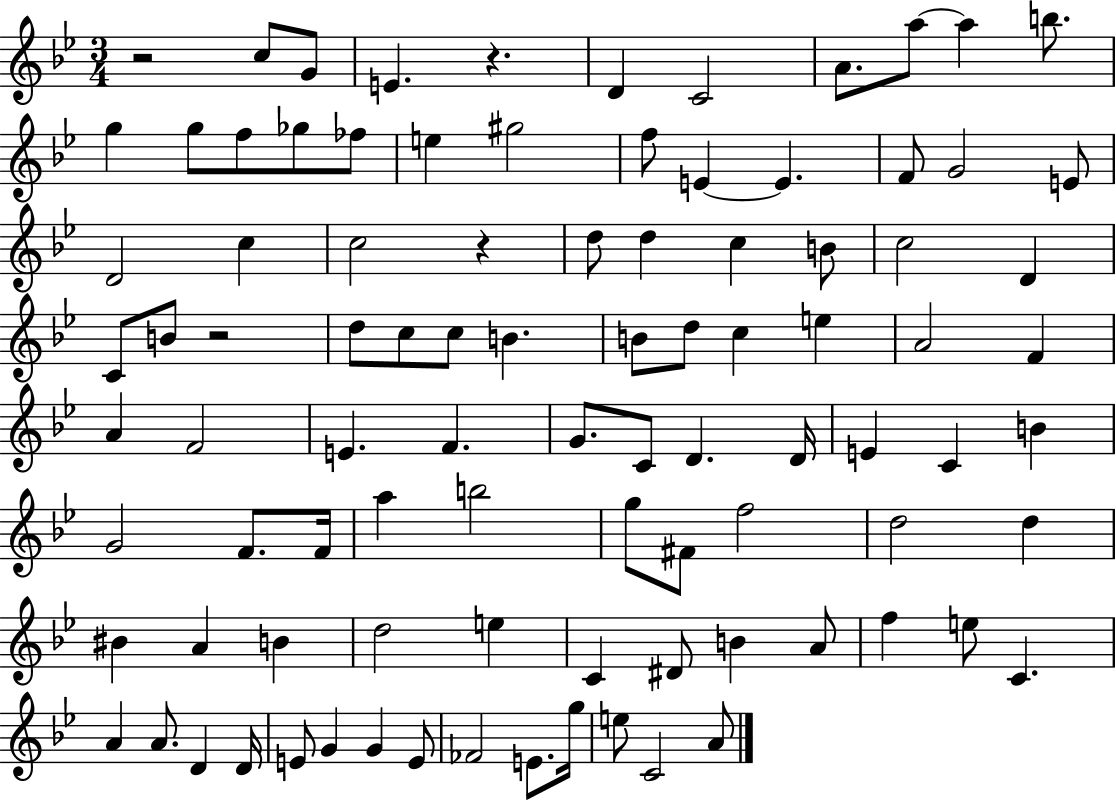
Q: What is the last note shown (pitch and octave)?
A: A4